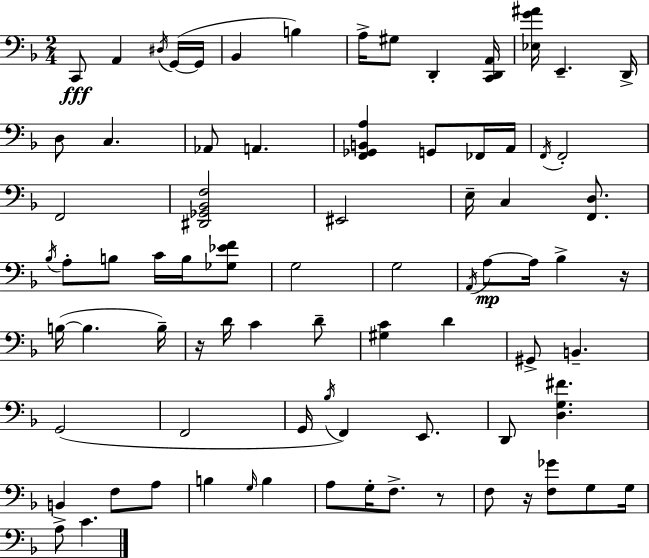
X:1
T:
M:2/4
L:1/8
K:F clef=bass
!fff!C,, A,,2 {/^D,/2} (G,,/2- G,,/2 | B,,2 =B,2) | !accent!A,/2 ^G, .D,,2 [C,,D,,A,,]/2 | [_E,G^A]/2 !tenuto!=E,,3 !accent!D,,/2 |
D, C,3 | _A,, =A,,3 | [F,,_G,,=B,,A,]2 =G,, _F,,/2 A,,/2 | {/F,,/2} .F,,4 |
F,,4 | [^D,,_G,,B,,F,]4 | ^E,,4 | !tenuto!E,/2 C,2 [F,,D,]3/2 |
{/B,/2} .A, =B, C/2 =B,/2 [_G,_EF] | G,4 | G,4 | {/A,,/2} !mp!A,- A,/2 !accent!B,2 z/2 |
(=B,/2- =B,3 !tenuto!=B,/2) | z/2 D/2 C2 !tenuto!D | [^G,C]2 D2 | !accent!^G,, !tenuto!=B,,3 |
(G,,4 | F,,4 | G,,/2 {/B,/2} F,,2) E,,3/2 | D,, [D,G,^F]3 |
=B,,2 F, A, | =B,2 {G,/2} =B,2 | A, .G,/2 !accent!F,3/2 z | F, z/2 [F,_G] =G, =G,/2 |
!accent!A, C3 |]